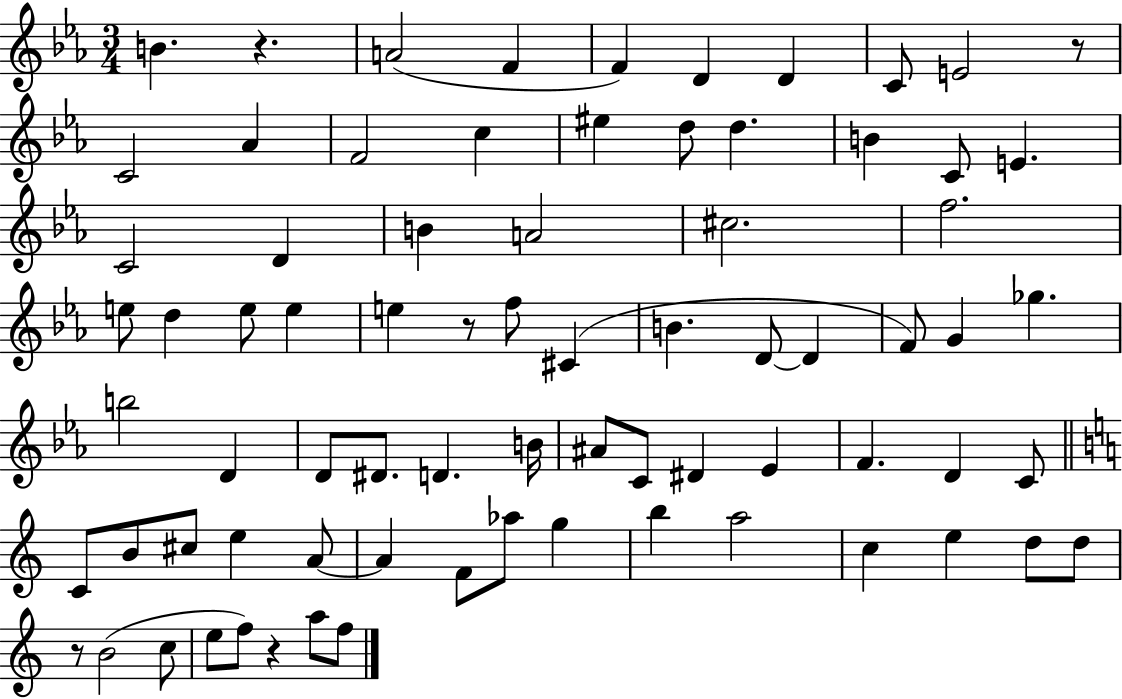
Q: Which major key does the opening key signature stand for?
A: Eb major